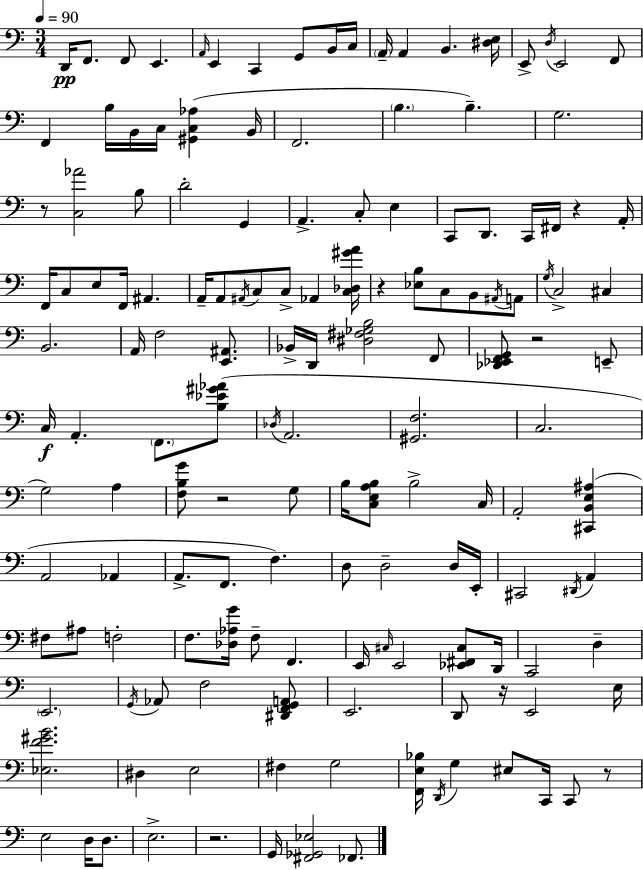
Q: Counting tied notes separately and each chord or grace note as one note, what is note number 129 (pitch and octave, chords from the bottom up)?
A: [F2,E3,Bb3]